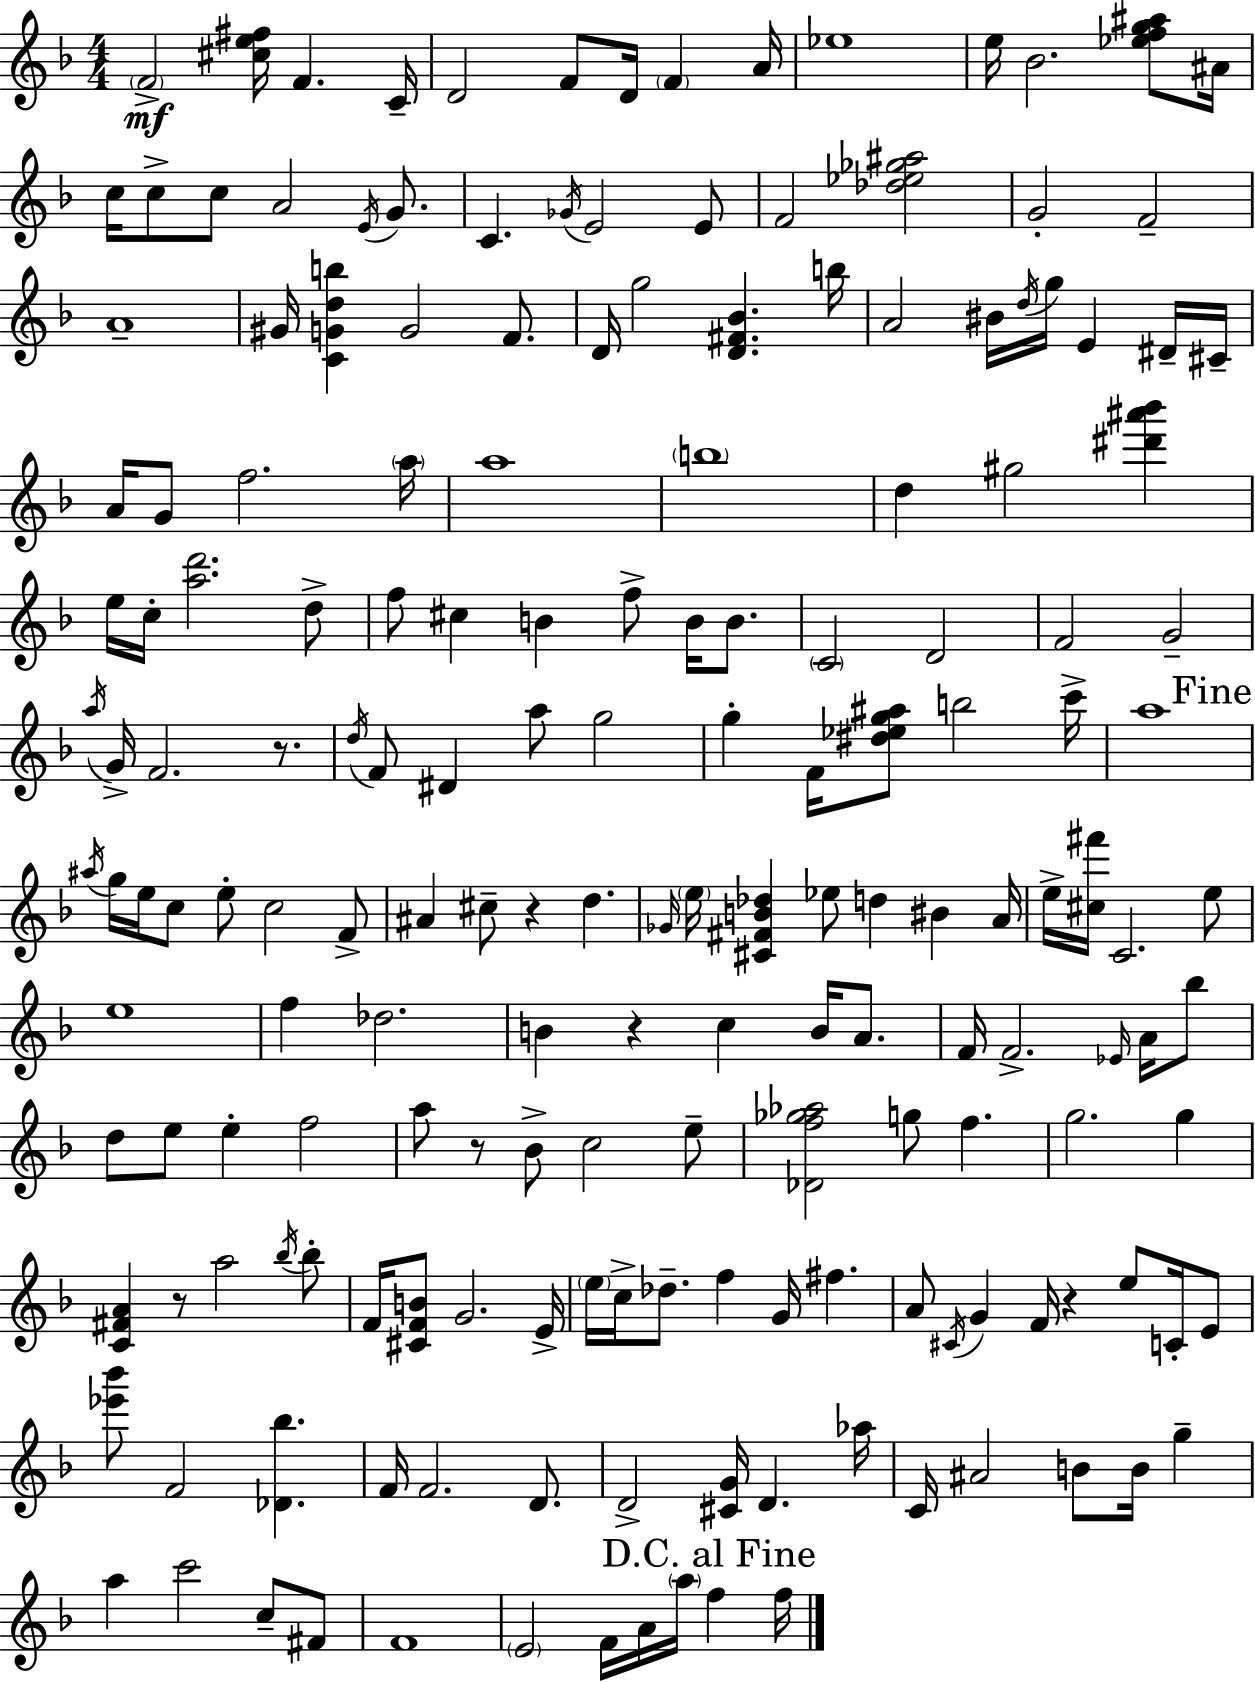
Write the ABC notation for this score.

X:1
T:
M:4/4
L:1/8
K:F
!mf!!accent!F4 [^ce^f]/2 =F3 !tenuto!=C/2 | D4 F D/2 F2 A/2 | _e8 | e/2 B6 [_efg^a] ^A/2 |
c/2 !accent!c c A4 {/E/2} G3/2 | C3 {/_G/2} E4 E | F4 [_d_e_g^a]4 | .G4 !tenuto!F4 |
!tenuto!A8 | ^G/2 [C=Gd=b]2 =G4 F3/2 | D/2 g4 [D^FB]3 =b/2 | A4 ^B/2 {/d/2} g/2 E2 !tenuto!^D/2 !tenuto!^C/2 |
A/2 G f6 a/2 | a8 | =b8 | d2 ^g4 [^d'^a'b']2 |
e/2 .c/2 [ad']6 !accent!d | f ^c2 =B2 !accent!f =B/2 =B3/2 | C4 D4 | F4 !tenuto!G4 |
{/a/2} !accent!G/2 F6 z3/2 | {/d/2} F ^D2 a g4 | .g2 F/2 [^d_eg^a] =b4 !accent!c'/2 | a8 "^Fine"|
{/^a/2} g/2 e/2 c .e c4 !accent!F | ^A2 !tenuto!^c z2 d3 | {_G/2} e/2 [^C^F=B_d]2 _e =d2 ^B2 A/2 | !accent!e/2 [^c^f']/2 =C6 e |
e8 | f2 _d6 | =B2 z2 c2 =B/2 A3/2 | F/2 !accent!F6 {_E/2} A/2 b |
d e .e2 f4 | a z !accent!B c4 !tenuto!e | [_Df_g_a]4 =g f3 | g6 g2 |
[C^FA]2 z a4 {/b/2} .b | F/2 [^CF=B] G6 !accent!E/2 | e/2 !accent!c/2 !tenuto!_d3/2 f2 G/2 ^f3 | A {/^C/2} G2 F/2 z2 e .=C/2 E |
[_e'b'] F4 [_Db]3 | F/2 F6 D3/2 | !accent!D4 [^CG]/2 D3 _a/2 | C/2 ^A4 =B =B/2 !tenuto!g2 |
a2 c'4 !tenuto!c ^F | F8 | E4 F/2 A/2 a/2 f2 f/2 "^D.C. al Fine"|]